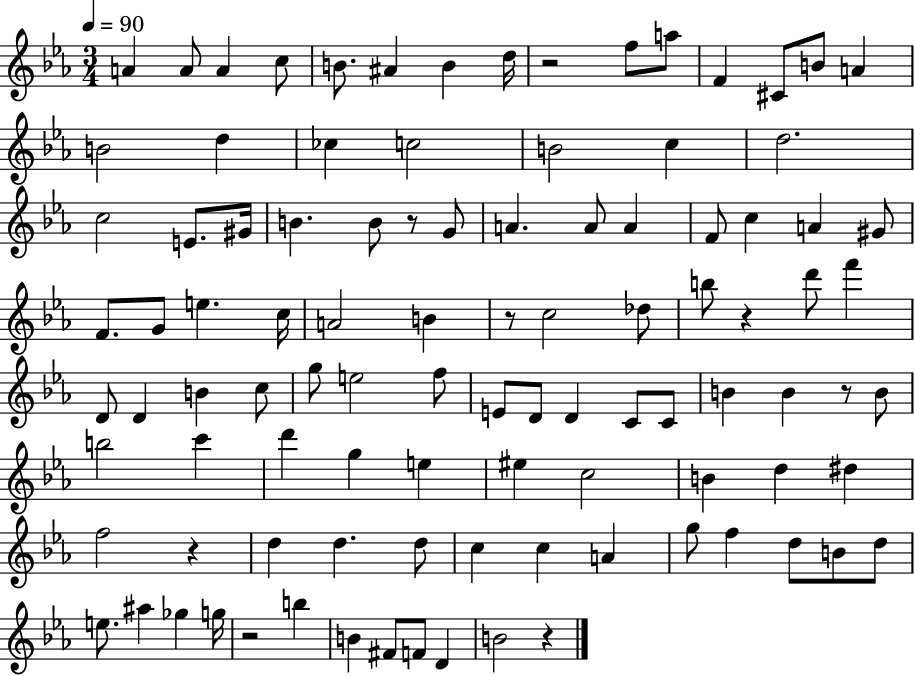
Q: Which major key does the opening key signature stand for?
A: Eb major